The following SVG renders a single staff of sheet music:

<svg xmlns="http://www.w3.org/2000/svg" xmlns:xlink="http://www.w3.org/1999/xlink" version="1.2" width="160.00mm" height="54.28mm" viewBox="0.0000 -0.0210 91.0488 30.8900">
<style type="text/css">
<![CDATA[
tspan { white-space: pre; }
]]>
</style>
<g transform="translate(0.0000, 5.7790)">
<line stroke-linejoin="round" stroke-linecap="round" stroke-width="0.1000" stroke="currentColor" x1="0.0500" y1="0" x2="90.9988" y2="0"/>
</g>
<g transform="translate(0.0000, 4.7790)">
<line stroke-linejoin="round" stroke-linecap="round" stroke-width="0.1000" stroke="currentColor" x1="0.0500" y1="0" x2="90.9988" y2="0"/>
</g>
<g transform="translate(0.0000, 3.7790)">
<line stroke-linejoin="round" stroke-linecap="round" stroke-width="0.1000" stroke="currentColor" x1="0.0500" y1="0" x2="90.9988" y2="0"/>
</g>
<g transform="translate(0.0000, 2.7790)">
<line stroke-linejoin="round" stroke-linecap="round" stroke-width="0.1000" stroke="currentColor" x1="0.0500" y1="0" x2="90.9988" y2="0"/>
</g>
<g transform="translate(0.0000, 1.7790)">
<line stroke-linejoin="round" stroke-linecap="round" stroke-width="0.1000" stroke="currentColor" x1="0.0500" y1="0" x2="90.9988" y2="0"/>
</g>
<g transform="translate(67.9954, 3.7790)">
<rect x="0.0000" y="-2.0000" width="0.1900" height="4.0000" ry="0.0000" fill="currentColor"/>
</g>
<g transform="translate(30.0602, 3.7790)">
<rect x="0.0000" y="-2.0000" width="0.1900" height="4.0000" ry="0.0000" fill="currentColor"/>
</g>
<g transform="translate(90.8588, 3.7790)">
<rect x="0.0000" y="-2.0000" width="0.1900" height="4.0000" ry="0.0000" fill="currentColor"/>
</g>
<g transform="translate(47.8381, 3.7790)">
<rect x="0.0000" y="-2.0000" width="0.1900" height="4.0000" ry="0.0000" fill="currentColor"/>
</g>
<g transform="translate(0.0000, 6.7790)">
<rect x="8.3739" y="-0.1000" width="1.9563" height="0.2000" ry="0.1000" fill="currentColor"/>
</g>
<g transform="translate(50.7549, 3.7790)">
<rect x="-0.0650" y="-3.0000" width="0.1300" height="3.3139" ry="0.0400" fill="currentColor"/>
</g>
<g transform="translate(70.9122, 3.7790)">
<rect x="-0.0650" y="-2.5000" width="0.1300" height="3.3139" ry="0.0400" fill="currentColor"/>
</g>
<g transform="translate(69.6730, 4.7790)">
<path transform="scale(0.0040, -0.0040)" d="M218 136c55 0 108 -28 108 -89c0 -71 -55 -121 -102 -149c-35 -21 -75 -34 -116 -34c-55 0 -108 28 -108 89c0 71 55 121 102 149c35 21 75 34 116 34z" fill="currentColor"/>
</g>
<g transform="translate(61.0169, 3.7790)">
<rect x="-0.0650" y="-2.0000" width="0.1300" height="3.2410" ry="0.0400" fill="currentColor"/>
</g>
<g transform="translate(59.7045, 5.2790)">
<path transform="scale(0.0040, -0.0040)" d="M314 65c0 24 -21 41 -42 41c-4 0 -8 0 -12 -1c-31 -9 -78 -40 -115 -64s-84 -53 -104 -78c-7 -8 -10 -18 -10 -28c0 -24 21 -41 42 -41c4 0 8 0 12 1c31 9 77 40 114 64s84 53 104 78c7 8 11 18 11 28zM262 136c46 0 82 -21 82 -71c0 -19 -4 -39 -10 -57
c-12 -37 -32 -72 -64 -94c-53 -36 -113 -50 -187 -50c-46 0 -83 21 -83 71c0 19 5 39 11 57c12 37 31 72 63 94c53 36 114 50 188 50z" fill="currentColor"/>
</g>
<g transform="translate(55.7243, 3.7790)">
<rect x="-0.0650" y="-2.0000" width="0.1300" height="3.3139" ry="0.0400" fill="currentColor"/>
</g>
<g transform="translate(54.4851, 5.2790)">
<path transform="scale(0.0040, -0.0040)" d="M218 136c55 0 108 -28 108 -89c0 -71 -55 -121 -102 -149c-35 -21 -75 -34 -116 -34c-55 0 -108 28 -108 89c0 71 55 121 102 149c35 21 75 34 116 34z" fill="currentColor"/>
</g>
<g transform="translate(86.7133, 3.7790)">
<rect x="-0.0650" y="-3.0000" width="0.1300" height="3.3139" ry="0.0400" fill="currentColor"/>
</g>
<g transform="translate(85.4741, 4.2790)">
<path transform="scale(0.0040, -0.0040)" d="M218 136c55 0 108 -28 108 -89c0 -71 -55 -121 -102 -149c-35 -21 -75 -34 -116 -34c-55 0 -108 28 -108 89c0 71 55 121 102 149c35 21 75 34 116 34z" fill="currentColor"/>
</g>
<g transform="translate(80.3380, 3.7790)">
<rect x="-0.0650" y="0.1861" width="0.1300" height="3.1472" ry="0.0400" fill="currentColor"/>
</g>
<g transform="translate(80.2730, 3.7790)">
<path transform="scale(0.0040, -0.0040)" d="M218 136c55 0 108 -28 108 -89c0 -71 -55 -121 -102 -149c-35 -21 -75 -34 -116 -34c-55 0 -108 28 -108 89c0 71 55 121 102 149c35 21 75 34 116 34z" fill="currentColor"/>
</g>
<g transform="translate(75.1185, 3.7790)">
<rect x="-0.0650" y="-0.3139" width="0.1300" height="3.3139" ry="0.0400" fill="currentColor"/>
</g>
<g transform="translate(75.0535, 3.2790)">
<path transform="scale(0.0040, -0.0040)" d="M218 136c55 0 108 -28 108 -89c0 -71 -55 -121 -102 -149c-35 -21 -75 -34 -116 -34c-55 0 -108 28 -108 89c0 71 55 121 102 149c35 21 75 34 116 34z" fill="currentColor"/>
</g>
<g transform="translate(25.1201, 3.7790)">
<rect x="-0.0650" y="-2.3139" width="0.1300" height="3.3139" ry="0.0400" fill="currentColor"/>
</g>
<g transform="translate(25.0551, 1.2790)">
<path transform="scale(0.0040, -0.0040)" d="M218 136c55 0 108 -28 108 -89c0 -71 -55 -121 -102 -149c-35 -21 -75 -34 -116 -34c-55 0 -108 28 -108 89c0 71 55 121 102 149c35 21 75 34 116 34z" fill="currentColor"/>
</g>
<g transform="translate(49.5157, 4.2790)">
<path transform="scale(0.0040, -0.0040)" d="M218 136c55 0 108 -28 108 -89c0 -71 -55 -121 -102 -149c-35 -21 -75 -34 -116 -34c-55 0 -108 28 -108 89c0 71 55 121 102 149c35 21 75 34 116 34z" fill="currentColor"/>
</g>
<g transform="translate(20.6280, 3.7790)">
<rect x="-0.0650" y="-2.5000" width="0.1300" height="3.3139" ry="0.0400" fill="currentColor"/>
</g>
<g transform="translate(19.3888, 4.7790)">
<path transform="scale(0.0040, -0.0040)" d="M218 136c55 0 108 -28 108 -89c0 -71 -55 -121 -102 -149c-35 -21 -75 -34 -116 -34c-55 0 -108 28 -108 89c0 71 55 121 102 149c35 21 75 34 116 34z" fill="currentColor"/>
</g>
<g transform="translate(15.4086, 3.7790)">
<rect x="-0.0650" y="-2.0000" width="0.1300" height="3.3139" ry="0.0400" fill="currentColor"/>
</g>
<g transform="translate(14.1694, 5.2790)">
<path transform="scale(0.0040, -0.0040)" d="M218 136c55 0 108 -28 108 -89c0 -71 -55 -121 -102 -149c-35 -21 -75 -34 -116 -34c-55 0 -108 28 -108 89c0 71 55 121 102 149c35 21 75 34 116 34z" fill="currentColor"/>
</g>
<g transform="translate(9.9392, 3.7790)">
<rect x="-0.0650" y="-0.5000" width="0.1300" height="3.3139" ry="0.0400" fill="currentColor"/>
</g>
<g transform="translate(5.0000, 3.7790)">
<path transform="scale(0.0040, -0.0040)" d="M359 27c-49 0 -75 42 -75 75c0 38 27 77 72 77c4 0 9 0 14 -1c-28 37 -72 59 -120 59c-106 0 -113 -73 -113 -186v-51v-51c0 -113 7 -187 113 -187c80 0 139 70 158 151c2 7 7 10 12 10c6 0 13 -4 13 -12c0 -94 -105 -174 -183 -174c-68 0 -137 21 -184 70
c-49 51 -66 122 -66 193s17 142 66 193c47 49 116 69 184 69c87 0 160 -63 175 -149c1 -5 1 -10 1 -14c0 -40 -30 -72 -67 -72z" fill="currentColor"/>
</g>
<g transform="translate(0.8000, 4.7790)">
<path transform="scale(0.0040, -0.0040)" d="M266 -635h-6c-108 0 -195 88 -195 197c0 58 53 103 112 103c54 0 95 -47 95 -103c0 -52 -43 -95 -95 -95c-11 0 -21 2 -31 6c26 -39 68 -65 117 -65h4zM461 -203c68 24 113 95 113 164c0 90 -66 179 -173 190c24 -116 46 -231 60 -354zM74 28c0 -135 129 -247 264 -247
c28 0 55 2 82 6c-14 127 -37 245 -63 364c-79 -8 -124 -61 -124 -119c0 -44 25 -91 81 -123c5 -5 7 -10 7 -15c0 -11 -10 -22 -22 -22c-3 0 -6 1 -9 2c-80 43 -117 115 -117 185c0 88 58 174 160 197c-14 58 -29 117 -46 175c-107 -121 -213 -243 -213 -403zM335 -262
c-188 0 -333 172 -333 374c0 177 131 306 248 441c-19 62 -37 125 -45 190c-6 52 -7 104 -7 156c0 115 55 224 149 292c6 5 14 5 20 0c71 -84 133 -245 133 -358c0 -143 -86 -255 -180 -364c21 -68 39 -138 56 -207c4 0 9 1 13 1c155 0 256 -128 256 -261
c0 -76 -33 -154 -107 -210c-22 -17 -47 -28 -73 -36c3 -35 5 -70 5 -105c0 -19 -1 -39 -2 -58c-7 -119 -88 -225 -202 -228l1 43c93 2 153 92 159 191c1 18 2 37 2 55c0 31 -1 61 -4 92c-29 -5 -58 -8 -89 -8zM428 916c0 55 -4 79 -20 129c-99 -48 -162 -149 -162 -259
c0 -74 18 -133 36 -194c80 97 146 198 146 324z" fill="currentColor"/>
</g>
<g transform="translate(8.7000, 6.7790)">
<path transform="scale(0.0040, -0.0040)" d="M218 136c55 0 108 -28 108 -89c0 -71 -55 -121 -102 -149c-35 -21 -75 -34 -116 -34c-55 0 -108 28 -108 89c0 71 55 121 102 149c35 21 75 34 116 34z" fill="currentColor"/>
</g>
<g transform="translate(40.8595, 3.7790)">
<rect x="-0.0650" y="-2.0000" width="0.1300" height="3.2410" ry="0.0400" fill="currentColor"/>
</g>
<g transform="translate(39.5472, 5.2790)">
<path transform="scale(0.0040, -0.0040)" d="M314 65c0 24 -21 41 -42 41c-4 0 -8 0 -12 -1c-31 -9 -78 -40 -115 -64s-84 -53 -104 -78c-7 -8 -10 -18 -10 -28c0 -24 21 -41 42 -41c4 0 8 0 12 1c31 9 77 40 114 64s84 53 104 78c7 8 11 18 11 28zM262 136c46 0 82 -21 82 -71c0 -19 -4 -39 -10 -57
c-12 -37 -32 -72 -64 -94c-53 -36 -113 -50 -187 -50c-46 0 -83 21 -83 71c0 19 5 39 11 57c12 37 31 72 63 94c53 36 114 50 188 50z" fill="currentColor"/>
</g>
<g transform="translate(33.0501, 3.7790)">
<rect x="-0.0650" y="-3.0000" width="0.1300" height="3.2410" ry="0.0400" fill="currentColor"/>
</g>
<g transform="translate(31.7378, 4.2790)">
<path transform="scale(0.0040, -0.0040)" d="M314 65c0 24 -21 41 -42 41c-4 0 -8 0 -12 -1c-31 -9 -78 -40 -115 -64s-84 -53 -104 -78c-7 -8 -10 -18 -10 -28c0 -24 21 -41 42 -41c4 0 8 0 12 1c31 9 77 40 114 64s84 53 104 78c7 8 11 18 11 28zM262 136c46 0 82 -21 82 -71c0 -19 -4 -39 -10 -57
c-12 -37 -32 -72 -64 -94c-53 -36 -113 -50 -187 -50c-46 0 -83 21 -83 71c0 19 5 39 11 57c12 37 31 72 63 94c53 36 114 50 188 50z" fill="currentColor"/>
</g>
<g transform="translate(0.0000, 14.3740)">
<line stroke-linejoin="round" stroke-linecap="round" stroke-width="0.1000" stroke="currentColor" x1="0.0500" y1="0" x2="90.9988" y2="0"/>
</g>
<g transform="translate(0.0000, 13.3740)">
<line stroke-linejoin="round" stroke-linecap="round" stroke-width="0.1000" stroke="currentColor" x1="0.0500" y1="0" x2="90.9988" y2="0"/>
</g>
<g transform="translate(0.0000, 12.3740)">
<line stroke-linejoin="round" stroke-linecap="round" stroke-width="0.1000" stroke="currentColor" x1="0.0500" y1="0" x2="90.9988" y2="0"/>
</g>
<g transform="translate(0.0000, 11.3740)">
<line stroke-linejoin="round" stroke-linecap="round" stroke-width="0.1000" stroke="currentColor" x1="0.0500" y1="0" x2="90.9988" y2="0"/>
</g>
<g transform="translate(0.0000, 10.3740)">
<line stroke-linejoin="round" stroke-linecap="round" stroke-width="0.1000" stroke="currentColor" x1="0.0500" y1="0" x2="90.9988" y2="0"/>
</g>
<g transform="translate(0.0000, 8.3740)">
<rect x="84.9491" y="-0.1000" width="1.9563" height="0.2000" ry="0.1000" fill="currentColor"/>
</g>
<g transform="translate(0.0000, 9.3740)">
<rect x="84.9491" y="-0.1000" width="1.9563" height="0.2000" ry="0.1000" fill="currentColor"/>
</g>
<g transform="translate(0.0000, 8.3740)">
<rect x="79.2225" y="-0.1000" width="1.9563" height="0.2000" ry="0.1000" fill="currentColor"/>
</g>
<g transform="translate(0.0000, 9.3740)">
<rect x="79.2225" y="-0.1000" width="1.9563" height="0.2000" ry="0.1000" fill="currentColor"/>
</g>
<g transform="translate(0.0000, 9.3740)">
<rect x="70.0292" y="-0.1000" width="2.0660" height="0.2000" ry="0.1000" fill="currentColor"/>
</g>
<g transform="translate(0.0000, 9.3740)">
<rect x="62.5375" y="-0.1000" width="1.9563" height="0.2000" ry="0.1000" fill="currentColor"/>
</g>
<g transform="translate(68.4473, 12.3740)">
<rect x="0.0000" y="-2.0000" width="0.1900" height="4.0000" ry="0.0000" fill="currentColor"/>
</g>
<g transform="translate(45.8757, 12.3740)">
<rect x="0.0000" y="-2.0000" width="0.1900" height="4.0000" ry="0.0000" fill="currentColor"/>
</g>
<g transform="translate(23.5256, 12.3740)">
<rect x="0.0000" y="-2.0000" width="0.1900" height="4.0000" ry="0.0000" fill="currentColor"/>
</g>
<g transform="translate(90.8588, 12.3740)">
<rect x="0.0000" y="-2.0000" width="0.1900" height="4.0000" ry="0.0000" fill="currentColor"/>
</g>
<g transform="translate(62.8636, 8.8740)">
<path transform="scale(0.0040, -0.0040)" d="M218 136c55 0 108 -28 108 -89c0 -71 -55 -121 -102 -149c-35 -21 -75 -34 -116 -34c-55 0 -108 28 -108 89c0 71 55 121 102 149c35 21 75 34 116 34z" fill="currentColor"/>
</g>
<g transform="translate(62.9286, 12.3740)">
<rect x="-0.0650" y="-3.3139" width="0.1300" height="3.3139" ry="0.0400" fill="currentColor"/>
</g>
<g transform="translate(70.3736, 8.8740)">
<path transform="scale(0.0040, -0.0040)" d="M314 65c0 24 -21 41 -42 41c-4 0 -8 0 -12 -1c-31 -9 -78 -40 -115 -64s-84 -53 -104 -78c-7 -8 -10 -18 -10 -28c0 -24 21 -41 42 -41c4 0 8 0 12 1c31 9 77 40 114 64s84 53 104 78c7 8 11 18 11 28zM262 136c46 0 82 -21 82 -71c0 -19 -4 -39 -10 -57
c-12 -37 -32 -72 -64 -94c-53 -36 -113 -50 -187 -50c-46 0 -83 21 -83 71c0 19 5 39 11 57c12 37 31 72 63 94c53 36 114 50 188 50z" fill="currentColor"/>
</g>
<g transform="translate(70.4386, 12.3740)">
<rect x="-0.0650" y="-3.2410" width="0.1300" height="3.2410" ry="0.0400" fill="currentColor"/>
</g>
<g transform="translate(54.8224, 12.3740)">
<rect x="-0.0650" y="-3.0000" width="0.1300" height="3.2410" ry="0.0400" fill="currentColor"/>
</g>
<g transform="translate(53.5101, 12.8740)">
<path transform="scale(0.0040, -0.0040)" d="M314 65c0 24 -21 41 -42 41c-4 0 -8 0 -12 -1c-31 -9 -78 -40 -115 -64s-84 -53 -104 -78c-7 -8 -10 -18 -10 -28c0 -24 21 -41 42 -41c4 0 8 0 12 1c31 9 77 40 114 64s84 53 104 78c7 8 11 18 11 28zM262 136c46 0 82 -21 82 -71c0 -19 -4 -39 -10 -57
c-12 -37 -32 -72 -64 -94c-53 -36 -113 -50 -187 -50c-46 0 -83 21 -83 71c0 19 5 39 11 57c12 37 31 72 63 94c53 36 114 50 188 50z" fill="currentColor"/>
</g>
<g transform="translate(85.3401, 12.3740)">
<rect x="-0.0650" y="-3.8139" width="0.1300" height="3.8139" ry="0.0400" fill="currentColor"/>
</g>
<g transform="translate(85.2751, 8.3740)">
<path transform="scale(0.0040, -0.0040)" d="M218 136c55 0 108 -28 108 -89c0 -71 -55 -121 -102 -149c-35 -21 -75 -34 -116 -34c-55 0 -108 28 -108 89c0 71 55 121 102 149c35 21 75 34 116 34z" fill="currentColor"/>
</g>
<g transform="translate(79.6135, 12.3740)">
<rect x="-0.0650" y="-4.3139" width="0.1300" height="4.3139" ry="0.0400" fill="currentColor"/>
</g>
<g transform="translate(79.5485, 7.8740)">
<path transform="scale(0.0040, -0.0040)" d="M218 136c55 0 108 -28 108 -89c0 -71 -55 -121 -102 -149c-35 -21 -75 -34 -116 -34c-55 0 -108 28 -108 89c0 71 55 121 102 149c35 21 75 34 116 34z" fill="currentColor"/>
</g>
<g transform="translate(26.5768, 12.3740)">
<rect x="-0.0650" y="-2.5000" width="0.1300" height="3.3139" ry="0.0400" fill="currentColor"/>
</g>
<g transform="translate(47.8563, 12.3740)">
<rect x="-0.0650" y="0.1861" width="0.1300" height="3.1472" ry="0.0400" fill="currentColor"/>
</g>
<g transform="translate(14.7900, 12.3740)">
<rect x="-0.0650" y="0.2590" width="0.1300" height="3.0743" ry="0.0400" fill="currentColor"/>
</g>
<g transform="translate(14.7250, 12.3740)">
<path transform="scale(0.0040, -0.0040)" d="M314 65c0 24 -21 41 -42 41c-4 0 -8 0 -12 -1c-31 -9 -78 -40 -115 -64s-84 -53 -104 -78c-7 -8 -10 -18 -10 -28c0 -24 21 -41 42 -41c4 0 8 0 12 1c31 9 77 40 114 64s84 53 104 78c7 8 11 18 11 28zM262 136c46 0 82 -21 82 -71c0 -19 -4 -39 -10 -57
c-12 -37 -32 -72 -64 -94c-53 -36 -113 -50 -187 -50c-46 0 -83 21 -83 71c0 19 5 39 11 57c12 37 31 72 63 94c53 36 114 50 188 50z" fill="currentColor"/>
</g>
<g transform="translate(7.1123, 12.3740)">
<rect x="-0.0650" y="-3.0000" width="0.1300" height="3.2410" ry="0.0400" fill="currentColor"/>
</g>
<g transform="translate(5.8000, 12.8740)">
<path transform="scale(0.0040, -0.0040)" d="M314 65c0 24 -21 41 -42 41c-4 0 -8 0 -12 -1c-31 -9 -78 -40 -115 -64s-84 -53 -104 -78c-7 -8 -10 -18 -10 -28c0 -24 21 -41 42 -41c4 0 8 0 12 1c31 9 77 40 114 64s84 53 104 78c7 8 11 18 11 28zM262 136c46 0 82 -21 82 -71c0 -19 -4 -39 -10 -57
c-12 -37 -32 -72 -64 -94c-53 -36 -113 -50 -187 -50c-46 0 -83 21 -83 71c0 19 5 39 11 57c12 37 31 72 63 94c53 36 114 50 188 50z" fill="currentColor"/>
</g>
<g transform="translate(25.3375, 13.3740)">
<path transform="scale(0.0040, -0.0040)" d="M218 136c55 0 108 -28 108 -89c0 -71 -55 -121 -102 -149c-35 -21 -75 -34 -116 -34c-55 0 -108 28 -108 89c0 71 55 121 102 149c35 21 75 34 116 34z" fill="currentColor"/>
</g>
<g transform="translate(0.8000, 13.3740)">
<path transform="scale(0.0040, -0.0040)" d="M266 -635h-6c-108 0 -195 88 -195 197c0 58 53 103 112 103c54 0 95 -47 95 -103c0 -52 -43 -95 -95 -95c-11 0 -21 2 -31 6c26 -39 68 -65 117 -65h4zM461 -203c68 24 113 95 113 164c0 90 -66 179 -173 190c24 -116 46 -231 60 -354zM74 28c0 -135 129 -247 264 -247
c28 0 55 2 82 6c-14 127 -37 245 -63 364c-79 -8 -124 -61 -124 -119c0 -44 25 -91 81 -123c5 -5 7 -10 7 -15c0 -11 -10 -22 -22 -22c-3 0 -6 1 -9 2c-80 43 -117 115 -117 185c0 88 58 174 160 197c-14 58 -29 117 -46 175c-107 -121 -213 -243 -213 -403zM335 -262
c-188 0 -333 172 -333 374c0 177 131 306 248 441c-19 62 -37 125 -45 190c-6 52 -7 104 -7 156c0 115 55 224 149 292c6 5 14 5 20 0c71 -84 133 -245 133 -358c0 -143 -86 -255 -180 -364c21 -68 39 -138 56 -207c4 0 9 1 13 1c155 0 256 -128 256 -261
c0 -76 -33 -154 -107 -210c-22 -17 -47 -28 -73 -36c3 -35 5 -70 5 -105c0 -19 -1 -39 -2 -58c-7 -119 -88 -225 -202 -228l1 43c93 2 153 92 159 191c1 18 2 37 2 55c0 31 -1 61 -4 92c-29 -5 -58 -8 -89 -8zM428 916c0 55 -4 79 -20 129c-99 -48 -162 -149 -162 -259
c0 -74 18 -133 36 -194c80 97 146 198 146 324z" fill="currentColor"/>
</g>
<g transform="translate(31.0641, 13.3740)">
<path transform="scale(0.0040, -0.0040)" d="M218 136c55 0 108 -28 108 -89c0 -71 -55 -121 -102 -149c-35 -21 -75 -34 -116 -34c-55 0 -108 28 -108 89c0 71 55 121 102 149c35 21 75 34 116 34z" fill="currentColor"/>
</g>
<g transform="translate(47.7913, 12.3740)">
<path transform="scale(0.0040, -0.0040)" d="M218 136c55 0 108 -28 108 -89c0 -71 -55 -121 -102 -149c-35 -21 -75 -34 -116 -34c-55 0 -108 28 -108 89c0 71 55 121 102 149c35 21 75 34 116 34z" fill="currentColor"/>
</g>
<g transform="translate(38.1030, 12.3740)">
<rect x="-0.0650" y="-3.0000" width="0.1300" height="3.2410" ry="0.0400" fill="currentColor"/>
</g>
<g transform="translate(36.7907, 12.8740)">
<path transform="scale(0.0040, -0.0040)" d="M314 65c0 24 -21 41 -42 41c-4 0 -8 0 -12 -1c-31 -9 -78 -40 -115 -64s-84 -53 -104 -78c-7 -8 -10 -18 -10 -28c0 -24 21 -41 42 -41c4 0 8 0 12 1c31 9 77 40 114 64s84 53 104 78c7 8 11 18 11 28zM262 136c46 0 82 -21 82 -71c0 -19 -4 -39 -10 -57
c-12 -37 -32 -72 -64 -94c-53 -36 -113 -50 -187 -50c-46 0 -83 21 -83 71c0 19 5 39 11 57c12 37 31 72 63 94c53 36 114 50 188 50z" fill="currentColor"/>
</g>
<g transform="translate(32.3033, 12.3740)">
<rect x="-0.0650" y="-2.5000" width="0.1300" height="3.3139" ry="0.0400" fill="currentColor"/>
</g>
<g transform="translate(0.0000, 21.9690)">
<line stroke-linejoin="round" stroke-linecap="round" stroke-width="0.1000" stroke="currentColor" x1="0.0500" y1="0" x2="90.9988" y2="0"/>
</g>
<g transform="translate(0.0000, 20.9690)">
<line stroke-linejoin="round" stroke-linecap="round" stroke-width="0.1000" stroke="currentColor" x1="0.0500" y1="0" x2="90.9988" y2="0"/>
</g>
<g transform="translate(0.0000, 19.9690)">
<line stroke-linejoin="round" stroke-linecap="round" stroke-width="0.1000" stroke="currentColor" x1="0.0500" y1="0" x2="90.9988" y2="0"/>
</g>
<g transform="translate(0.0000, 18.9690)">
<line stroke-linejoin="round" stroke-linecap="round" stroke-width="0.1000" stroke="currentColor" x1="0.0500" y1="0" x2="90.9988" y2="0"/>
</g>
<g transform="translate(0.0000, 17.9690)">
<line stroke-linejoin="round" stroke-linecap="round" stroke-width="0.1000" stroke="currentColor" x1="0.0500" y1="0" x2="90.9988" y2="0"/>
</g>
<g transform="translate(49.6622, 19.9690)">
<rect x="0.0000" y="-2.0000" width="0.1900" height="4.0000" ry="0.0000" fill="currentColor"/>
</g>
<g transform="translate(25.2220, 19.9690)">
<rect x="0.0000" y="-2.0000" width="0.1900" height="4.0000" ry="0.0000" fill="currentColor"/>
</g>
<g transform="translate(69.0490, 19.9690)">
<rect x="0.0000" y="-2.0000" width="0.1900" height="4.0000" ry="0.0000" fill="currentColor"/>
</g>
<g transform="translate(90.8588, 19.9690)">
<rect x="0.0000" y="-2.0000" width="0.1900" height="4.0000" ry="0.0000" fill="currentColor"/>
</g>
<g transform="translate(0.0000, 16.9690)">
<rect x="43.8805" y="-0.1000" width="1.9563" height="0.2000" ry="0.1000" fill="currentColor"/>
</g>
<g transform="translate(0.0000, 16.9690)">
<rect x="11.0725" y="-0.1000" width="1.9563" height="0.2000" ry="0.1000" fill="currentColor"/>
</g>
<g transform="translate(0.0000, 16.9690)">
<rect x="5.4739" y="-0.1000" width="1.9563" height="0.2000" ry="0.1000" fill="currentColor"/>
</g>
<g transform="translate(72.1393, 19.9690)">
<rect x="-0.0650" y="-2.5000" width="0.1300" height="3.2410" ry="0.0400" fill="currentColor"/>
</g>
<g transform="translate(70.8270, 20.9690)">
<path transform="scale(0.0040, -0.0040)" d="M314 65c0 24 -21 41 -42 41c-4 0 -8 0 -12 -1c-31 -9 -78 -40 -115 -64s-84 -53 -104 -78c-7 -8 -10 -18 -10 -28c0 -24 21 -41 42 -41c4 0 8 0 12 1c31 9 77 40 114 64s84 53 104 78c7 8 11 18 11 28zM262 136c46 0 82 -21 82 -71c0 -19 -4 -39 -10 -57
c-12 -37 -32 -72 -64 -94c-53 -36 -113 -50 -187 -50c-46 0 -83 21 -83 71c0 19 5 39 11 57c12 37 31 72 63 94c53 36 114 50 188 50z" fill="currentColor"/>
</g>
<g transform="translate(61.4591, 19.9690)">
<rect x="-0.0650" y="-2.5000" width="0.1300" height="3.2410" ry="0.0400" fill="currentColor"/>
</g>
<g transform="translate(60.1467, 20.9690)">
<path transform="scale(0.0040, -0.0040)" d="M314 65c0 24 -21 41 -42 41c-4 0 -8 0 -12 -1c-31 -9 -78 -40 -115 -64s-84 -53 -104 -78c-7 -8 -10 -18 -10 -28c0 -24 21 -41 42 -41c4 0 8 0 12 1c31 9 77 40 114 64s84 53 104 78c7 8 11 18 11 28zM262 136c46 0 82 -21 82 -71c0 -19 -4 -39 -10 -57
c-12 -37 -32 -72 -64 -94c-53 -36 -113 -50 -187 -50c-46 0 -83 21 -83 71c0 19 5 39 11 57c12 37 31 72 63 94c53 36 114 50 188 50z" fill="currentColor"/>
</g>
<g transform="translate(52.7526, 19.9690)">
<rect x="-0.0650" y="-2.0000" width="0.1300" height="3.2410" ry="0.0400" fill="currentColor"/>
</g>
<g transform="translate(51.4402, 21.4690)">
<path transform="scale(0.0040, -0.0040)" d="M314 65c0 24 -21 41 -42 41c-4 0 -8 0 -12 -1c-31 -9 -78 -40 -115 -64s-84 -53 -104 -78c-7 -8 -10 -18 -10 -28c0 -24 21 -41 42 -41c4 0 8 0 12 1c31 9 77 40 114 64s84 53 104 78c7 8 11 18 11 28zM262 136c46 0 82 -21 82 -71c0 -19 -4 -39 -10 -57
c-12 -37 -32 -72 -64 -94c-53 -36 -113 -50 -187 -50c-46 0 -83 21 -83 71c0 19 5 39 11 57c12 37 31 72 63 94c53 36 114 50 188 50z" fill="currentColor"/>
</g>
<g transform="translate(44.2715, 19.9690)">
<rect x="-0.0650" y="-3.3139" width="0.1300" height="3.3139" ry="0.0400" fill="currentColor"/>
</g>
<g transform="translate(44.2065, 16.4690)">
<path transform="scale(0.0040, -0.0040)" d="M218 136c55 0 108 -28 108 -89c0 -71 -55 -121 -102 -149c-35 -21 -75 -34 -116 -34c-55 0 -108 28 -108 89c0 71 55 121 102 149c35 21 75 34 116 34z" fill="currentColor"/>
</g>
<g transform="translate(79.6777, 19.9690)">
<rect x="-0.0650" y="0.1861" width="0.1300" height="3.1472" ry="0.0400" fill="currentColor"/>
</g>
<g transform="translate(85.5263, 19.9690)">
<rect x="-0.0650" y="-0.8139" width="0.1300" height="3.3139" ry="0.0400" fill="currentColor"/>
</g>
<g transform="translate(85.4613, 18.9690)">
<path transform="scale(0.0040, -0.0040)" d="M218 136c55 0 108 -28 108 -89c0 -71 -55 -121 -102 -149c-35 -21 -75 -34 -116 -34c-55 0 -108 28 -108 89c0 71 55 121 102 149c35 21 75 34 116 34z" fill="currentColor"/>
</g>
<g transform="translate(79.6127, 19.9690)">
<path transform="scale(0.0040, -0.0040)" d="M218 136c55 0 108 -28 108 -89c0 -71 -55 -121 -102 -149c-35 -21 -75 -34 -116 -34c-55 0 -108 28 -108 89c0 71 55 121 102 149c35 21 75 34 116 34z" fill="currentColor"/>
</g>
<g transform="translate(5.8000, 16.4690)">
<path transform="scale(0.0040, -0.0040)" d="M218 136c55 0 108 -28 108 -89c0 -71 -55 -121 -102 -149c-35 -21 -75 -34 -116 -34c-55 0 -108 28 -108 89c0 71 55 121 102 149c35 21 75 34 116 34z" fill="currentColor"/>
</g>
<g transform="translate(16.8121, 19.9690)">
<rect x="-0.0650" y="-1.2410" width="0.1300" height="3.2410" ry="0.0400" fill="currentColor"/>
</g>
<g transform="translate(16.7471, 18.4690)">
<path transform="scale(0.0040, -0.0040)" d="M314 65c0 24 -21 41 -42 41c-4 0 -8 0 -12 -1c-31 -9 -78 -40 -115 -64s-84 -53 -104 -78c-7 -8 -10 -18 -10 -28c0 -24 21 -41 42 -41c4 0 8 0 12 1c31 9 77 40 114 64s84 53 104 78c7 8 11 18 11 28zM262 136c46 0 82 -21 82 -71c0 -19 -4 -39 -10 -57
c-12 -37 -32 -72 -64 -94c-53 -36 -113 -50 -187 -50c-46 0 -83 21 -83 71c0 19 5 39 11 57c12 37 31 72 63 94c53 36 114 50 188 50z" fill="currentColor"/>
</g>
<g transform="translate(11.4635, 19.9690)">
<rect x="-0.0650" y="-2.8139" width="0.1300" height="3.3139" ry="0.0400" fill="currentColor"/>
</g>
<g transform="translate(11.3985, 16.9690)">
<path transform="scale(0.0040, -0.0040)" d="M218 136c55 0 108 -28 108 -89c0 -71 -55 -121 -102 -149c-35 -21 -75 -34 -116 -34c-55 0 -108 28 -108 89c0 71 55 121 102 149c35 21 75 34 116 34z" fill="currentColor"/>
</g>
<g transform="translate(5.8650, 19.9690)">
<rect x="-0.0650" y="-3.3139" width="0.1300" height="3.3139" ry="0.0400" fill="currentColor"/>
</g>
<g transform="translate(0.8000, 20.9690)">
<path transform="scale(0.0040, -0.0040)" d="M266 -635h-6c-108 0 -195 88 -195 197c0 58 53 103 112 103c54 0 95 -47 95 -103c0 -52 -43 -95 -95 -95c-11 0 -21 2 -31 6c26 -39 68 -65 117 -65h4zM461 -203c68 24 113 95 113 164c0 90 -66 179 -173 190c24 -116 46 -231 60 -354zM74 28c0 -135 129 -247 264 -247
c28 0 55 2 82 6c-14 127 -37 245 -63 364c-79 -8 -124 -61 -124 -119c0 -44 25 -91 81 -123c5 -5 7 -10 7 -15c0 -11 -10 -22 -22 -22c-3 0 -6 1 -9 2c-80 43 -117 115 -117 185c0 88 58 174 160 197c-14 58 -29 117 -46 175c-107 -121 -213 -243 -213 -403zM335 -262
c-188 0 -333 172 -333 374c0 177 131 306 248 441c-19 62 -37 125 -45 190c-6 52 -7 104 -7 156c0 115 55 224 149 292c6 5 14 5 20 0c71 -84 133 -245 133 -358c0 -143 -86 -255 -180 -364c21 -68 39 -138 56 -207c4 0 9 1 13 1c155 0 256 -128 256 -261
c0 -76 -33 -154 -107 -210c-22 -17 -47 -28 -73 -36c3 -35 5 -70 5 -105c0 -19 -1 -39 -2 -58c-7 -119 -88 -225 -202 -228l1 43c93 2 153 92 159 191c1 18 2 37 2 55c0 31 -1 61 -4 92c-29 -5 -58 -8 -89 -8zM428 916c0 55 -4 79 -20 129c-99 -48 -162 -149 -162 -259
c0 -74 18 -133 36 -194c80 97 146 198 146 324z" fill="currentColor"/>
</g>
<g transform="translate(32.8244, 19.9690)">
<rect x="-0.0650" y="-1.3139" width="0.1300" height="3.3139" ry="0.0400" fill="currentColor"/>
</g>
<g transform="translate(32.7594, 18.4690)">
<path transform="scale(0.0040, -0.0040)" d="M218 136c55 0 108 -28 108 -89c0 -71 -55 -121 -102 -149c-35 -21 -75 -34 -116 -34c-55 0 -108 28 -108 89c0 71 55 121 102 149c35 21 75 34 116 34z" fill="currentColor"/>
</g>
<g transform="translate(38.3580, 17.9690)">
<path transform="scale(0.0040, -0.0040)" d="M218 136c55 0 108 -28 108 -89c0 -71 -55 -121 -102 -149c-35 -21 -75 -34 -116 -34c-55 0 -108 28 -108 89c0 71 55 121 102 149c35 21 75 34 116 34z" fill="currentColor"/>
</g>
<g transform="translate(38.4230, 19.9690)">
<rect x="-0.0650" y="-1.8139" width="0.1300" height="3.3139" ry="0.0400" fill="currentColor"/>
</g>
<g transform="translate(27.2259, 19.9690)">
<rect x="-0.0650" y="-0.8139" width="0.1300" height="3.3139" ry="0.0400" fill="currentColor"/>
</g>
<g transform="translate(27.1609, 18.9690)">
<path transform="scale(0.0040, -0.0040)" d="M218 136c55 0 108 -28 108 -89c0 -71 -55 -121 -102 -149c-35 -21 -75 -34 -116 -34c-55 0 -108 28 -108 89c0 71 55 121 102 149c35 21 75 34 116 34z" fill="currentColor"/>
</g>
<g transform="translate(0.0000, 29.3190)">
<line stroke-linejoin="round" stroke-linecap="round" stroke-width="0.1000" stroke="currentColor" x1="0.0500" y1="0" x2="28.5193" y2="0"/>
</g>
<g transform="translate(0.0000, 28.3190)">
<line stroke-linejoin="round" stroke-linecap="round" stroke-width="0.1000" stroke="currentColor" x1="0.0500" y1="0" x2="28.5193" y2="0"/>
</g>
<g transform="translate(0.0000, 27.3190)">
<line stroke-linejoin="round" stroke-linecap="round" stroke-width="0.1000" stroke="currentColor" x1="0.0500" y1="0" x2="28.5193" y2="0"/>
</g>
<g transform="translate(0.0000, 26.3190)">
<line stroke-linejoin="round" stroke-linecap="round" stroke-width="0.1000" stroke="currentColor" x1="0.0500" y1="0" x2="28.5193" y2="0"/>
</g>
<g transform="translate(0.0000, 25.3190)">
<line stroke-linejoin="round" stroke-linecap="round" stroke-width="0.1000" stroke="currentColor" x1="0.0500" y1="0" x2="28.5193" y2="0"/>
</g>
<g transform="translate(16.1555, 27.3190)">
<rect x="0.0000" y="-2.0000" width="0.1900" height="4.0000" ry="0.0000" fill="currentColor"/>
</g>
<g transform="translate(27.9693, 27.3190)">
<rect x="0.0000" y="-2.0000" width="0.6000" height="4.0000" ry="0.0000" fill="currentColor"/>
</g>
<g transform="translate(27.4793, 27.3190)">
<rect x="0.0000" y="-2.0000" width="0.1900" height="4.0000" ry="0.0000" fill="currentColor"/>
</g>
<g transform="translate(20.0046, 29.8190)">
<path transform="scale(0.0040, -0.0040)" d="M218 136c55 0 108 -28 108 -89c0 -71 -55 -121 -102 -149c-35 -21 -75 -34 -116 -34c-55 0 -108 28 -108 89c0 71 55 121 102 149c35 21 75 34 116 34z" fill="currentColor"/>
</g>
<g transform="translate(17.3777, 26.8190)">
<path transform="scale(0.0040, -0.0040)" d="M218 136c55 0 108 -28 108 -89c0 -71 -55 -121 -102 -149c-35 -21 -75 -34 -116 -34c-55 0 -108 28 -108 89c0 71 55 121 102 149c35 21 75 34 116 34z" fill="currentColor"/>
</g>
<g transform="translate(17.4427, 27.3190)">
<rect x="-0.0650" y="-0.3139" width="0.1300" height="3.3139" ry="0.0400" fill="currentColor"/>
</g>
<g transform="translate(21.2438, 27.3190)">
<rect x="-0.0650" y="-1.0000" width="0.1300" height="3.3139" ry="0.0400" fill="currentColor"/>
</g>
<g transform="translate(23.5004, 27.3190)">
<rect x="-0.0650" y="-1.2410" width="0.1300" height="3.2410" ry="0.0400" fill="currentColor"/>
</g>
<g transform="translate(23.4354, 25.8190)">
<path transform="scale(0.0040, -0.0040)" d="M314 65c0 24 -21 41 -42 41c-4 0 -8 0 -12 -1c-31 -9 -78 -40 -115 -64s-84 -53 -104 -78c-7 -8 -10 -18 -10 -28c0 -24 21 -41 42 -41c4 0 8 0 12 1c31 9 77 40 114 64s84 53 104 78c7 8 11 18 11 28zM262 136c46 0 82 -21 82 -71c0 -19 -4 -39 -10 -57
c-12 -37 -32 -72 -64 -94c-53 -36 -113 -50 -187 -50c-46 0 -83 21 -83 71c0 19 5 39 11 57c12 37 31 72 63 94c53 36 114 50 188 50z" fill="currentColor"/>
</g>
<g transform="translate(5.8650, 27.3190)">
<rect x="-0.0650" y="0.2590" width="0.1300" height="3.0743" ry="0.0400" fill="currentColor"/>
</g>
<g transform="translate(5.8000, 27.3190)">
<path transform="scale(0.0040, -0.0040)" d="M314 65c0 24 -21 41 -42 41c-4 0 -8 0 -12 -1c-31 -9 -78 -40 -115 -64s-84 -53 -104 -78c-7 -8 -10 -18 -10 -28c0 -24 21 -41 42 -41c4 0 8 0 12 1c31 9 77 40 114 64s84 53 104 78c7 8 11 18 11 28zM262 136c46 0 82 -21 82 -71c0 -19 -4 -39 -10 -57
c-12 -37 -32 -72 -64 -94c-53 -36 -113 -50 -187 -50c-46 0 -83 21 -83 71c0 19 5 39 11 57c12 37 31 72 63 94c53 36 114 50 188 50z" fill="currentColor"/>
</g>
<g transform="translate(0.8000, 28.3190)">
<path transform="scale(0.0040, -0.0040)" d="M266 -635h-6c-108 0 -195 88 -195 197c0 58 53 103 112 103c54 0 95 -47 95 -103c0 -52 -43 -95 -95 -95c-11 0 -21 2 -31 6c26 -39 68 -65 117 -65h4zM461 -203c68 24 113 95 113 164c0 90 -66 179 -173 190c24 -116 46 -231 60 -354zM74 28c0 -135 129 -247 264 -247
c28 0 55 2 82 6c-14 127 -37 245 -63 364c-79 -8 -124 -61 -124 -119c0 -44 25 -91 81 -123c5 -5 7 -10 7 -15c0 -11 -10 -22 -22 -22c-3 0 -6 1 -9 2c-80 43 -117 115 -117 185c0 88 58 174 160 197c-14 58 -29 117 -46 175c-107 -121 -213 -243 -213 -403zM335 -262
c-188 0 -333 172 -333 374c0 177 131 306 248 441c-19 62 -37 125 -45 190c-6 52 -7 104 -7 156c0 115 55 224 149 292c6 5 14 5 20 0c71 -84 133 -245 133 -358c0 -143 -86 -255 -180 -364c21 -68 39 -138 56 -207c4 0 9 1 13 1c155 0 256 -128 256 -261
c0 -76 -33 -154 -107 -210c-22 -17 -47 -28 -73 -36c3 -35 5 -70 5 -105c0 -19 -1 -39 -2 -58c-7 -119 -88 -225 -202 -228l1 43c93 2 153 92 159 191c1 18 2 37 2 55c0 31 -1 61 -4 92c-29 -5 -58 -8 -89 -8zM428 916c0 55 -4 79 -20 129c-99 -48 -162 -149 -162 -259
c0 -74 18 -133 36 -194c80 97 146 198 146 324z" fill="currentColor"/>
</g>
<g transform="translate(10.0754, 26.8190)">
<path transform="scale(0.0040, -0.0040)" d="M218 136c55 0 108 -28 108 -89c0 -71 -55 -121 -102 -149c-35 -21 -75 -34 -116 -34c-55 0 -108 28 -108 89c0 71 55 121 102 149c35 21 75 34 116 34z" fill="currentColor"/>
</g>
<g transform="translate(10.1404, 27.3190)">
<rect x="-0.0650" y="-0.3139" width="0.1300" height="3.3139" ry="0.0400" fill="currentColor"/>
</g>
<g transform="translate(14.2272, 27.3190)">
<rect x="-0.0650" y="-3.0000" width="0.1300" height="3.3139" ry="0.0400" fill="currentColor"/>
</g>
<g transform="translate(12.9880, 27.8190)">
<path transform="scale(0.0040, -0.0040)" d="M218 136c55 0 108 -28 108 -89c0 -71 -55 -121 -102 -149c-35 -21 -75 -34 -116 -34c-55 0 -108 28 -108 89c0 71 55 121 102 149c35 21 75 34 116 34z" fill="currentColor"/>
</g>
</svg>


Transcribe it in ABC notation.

X:1
T:
M:C
L:1/8
K:C
C2 F2 G2 g2 | A4 F4 | A2 F2 F4 | G2 c2 B2 A2 |
A4 B4 | G2 G2 A4 | B2 A4 b2 | b4 d'2 c'2 |
b2 a2 e4 | d2 e2 f2 b2 | F4 G4 | G4 B2 d2 |
B4 c2 A2 | c2 D2 e4 |]